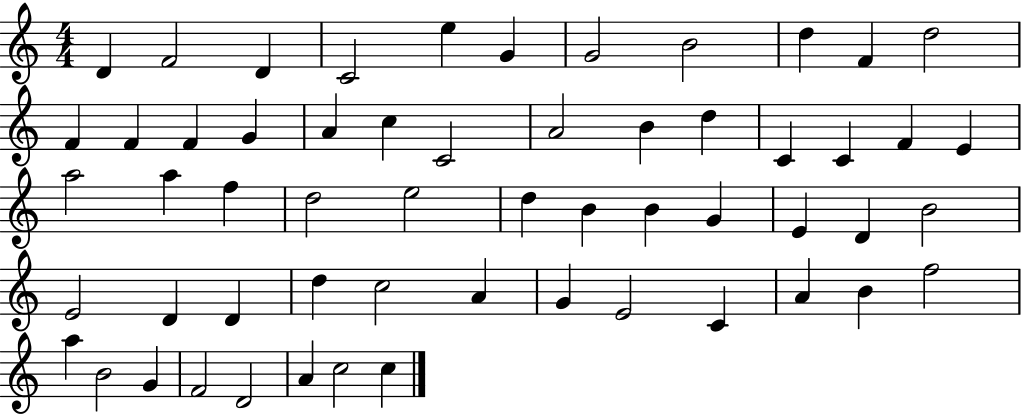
{
  \clef treble
  \numericTimeSignature
  \time 4/4
  \key c \major
  d'4 f'2 d'4 | c'2 e''4 g'4 | g'2 b'2 | d''4 f'4 d''2 | \break f'4 f'4 f'4 g'4 | a'4 c''4 c'2 | a'2 b'4 d''4 | c'4 c'4 f'4 e'4 | \break a''2 a''4 f''4 | d''2 e''2 | d''4 b'4 b'4 g'4 | e'4 d'4 b'2 | \break e'2 d'4 d'4 | d''4 c''2 a'4 | g'4 e'2 c'4 | a'4 b'4 f''2 | \break a''4 b'2 g'4 | f'2 d'2 | a'4 c''2 c''4 | \bar "|."
}